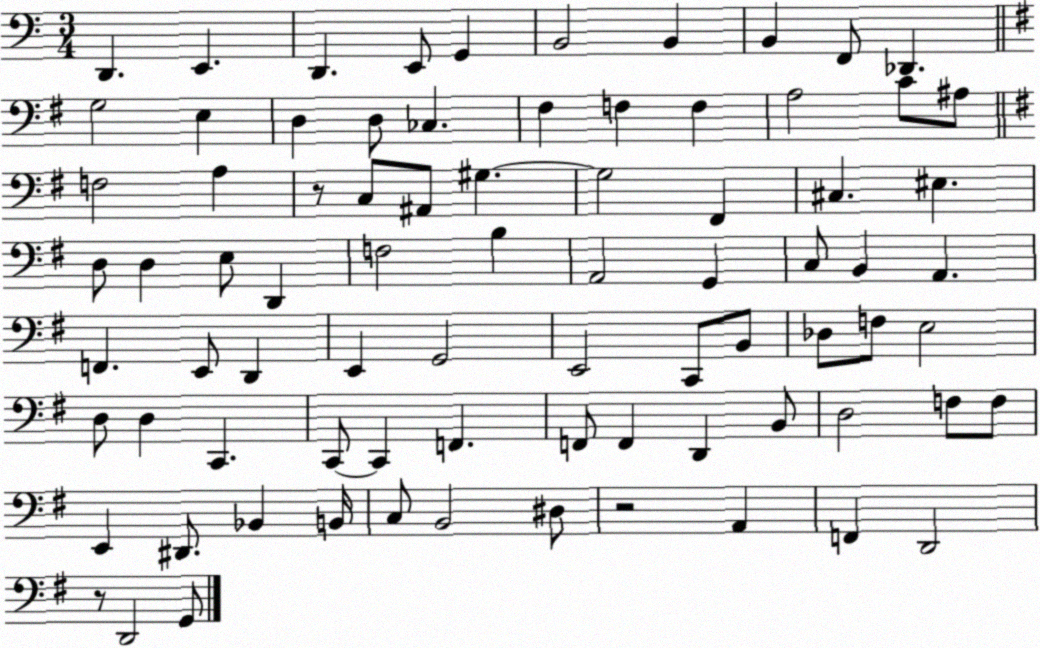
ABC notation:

X:1
T:
M:3/4
L:1/8
K:C clef=bass
D,,3 E,,3 | D,,3 E,, G,,2 | B,,4 B,,2 | B,,2 F,, _D,,3 ||
K:G clef=bass
G,4 E,2 | D,2 D, _C,3 | F,2 =F,2 =F,2 | A,4 C ^A, ||
K:Em clef=bass
=F,4 A,2 | z C, ^A,, ^G,3- | ^G,4 F,,2 | ^C,3 ^E,3 |
D, D,2 E, D,,2 | =F,4 B,2 | A,,4 G,,2 | C, B,,2 A,,3 |
=F,,3 E,, D,,2 | E,,2 G,,4 | E,,4 C,, B,, | _D, =F, E,4 |
D, D,2 C,,3 | C,,- C,,2 =F,,3 | =F,, =F,,2 D,,2 B,, | D,4 =F, =F, |
E,,2 ^D,,3/2 _B,,2 =B,,/2 | C, B,,4 ^D, | z4 A,,2 | =F,,2 D,,4 |
z D,,4 G,, |]